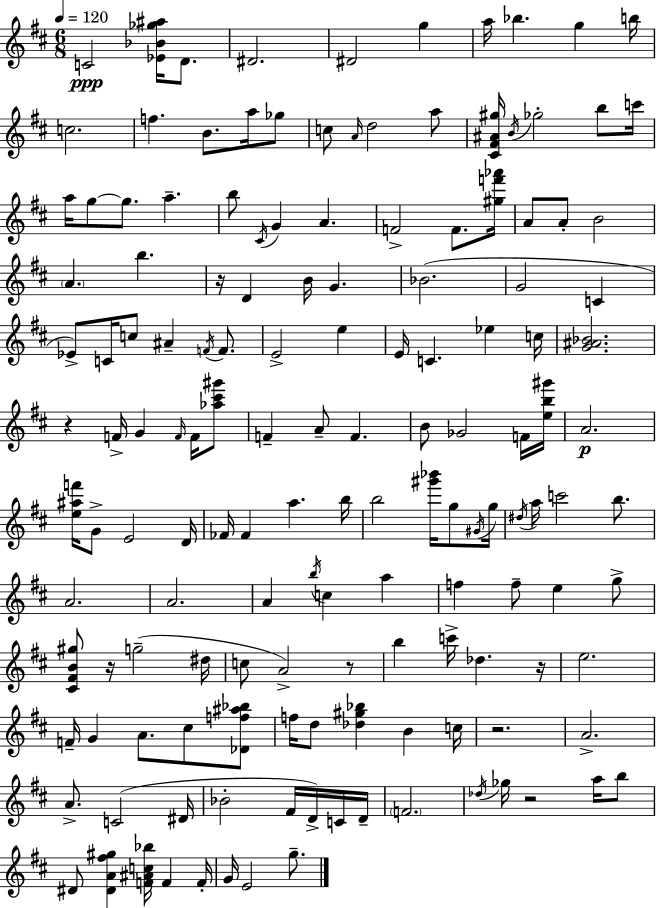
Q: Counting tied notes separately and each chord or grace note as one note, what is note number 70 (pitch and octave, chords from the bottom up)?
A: F4